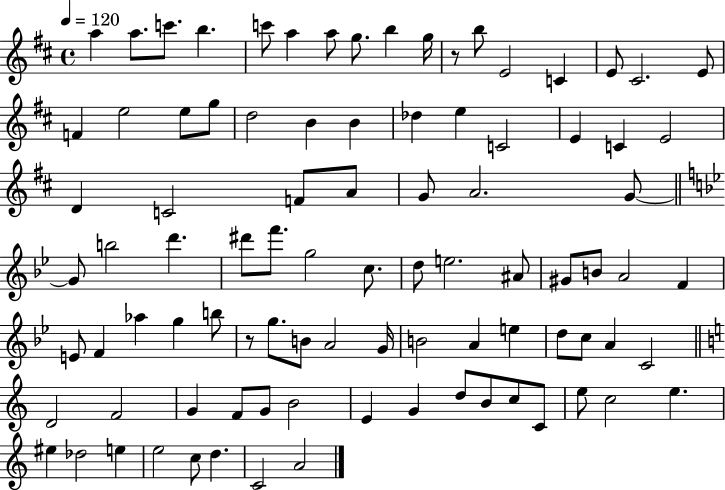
A5/q A5/e. C6/e. B5/q. C6/e A5/q A5/e G5/e. B5/q G5/s R/e B5/e E4/h C4/q E4/e C#4/h. E4/e F4/q E5/h E5/e G5/e D5/h B4/q B4/q Db5/q E5/q C4/h E4/q C4/q E4/h D4/q C4/h F4/e A4/e G4/e A4/h. G4/e G4/e B5/h D6/q. D#6/e F6/e. G5/h C5/e. D5/e E5/h. A#4/e G#4/e B4/e A4/h F4/q E4/e F4/q Ab5/q G5/q B5/e R/e G5/e. B4/e A4/h G4/s B4/h A4/q E5/q D5/e C5/e A4/q C4/h D4/h F4/h G4/q F4/e G4/e B4/h E4/q G4/q D5/e B4/e C5/e C4/e E5/e C5/h E5/q. E#5/q Db5/h E5/q E5/h C5/e D5/q. C4/h A4/h